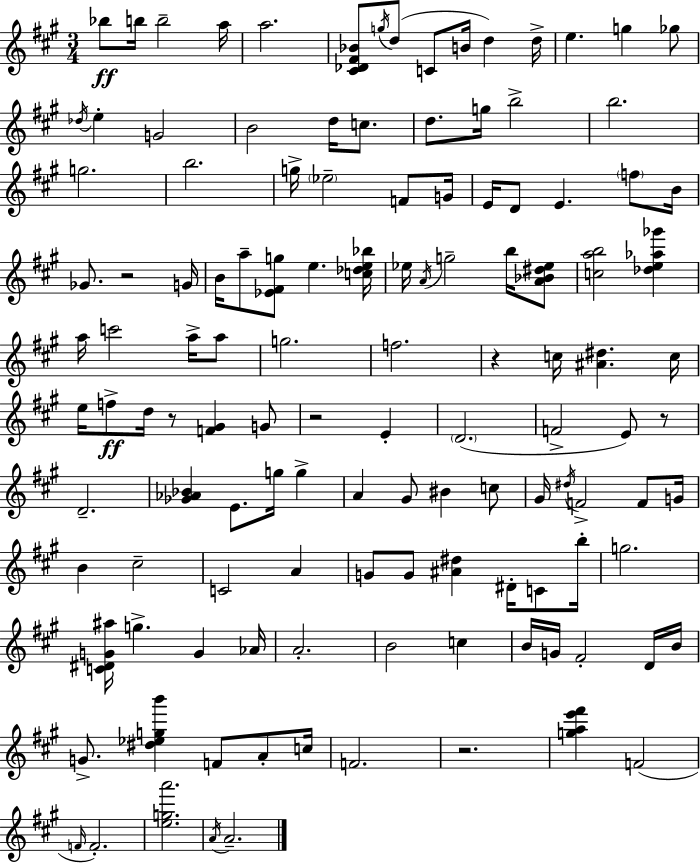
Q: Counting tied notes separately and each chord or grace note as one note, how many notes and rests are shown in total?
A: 124